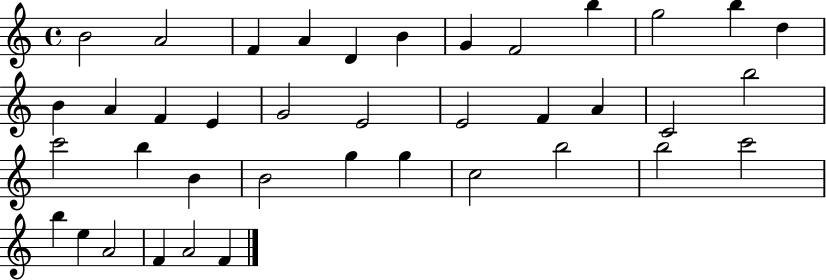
X:1
T:
M:C
L:1/8
K:C
B4 A4 | F2 A2 D2 B2 | G2 F4 b2 | g4 b2 d2 |
B2 A2 F2 E2 | G4 E4 | E4 F2 A2 | C4 b4 |
c'4 b2 B2 | B4 g2 g2 | c4 b4 | b4 c'4 |
b2 e2 A4 | F2 A4 F2 |]